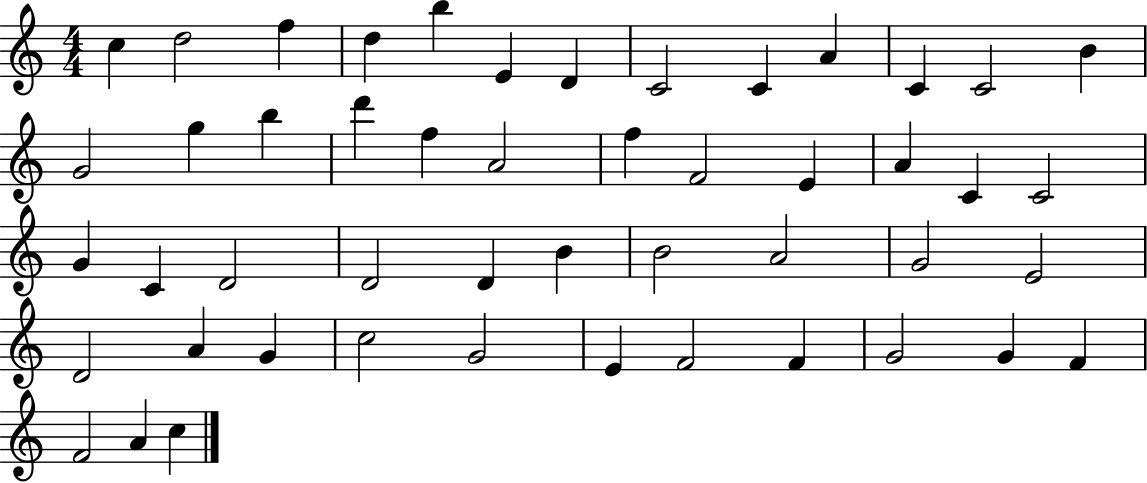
{
  \clef treble
  \numericTimeSignature
  \time 4/4
  \key c \major
  c''4 d''2 f''4 | d''4 b''4 e'4 d'4 | c'2 c'4 a'4 | c'4 c'2 b'4 | \break g'2 g''4 b''4 | d'''4 f''4 a'2 | f''4 f'2 e'4 | a'4 c'4 c'2 | \break g'4 c'4 d'2 | d'2 d'4 b'4 | b'2 a'2 | g'2 e'2 | \break d'2 a'4 g'4 | c''2 g'2 | e'4 f'2 f'4 | g'2 g'4 f'4 | \break f'2 a'4 c''4 | \bar "|."
}